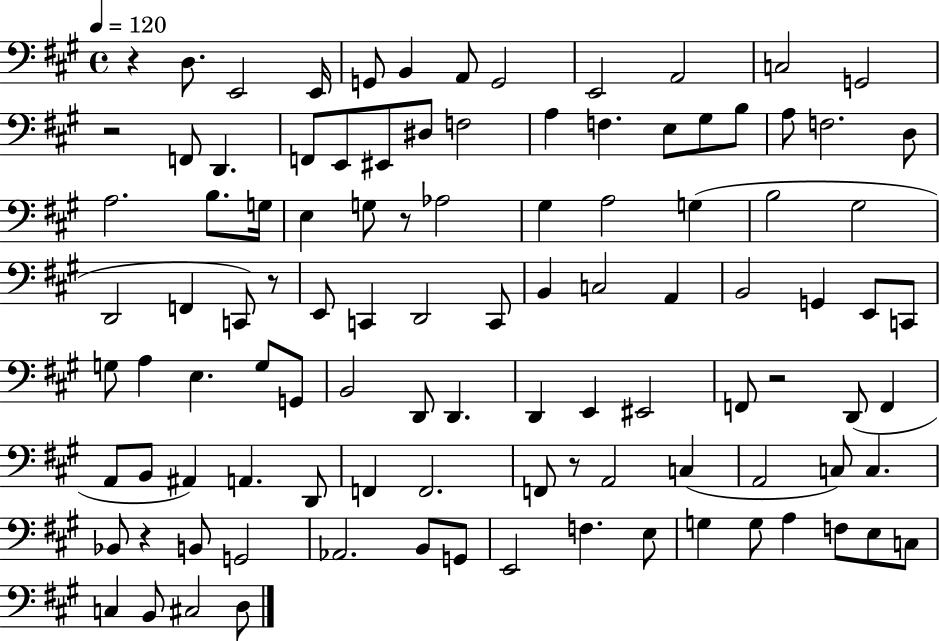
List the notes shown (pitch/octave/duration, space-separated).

R/q D3/e. E2/h E2/s G2/e B2/q A2/e G2/h E2/h A2/h C3/h G2/h R/h F2/e D2/q. F2/e E2/e E#2/e D#3/e F3/h A3/q F3/q. E3/e G#3/e B3/e A3/e F3/h. D3/e A3/h. B3/e. G3/s E3/q G3/e R/e Ab3/h G#3/q A3/h G3/q B3/h G#3/h D2/h F2/q C2/e R/e E2/e C2/q D2/h C2/e B2/q C3/h A2/q B2/h G2/q E2/e C2/e G3/e A3/q E3/q. G3/e G2/e B2/h D2/e D2/q. D2/q E2/q E#2/h F2/e R/h D2/e F2/q A2/e B2/e A#2/q A2/q. D2/e F2/q F2/h. F2/e R/e A2/h C3/q A2/h C3/e C3/q. Bb2/e R/q B2/e G2/h Ab2/h. B2/e G2/e E2/h F3/q. E3/e G3/q G3/e A3/q F3/e E3/e C3/e C3/q B2/e C#3/h D3/e